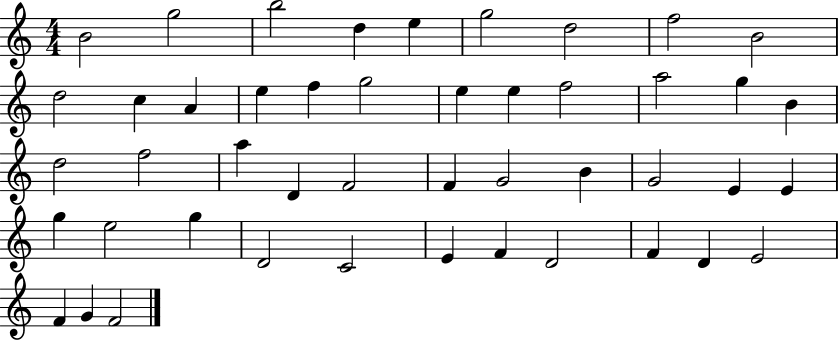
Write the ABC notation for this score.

X:1
T:
M:4/4
L:1/8
K:C
B4 g4 | b4 d2 e2 | g4 d4 | f4 B4 |
d4 c2 A2 | e2 f2 g4 | e2 e2 f4 | a4 g2 B2 |
d4 f4 | a2 D2 F4 | F2 G4 B2 | G4 E2 E2 |
g2 e4 g2 | D4 C4 | E2 F2 D4 | F2 D2 E4 |
F2 G2 F4 |]